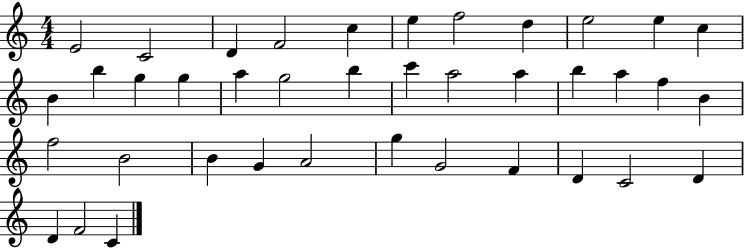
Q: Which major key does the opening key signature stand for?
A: C major